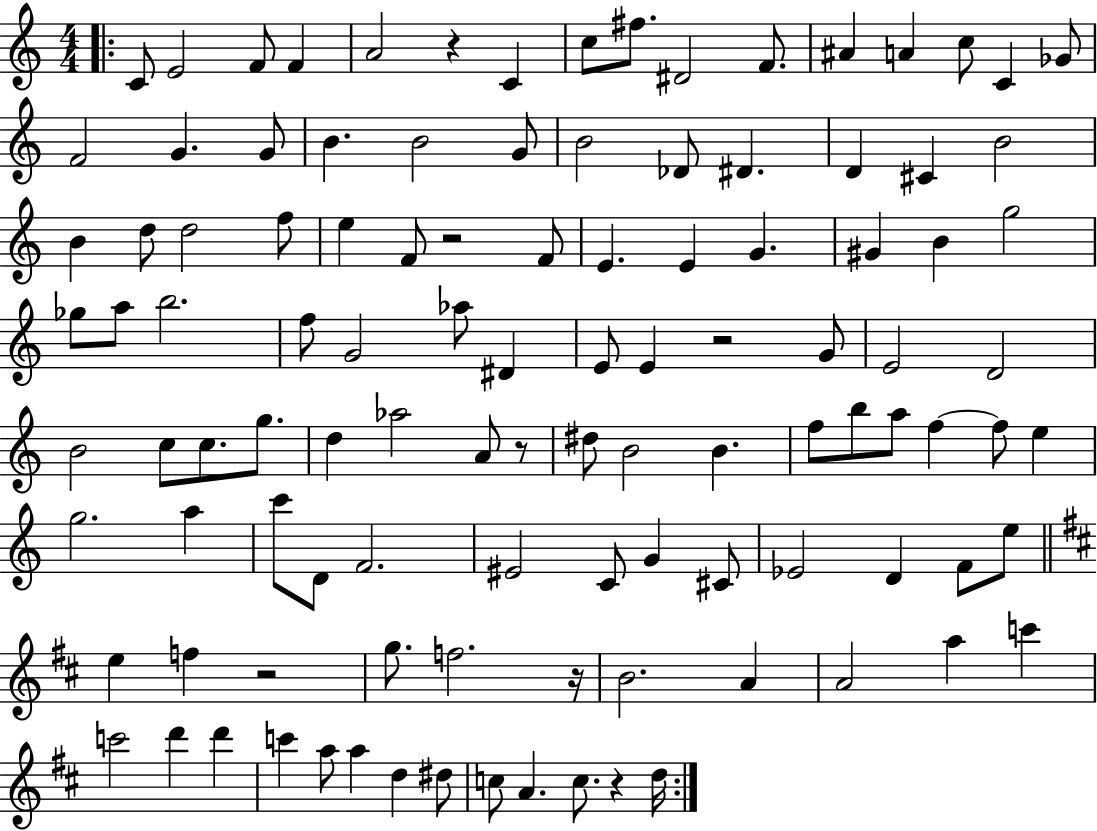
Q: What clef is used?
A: treble